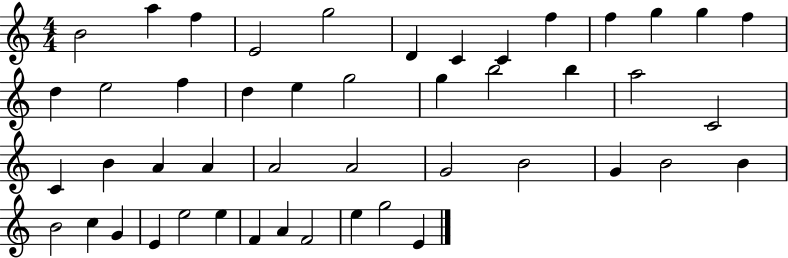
{
  \clef treble
  \numericTimeSignature
  \time 4/4
  \key c \major
  b'2 a''4 f''4 | e'2 g''2 | d'4 c'4 c'4 f''4 | f''4 g''4 g''4 f''4 | \break d''4 e''2 f''4 | d''4 e''4 g''2 | g''4 b''2 b''4 | a''2 c'2 | \break c'4 b'4 a'4 a'4 | a'2 a'2 | g'2 b'2 | g'4 b'2 b'4 | \break b'2 c''4 g'4 | e'4 e''2 e''4 | f'4 a'4 f'2 | e''4 g''2 e'4 | \break \bar "|."
}